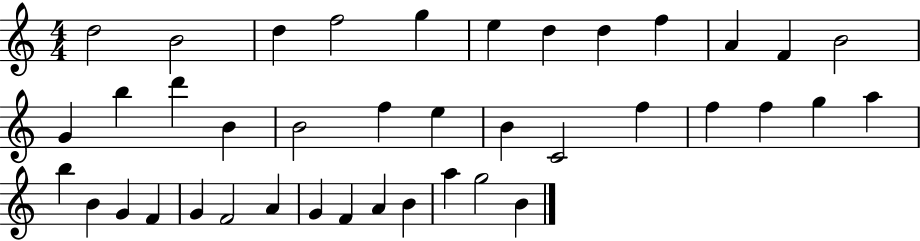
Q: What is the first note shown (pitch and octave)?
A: D5